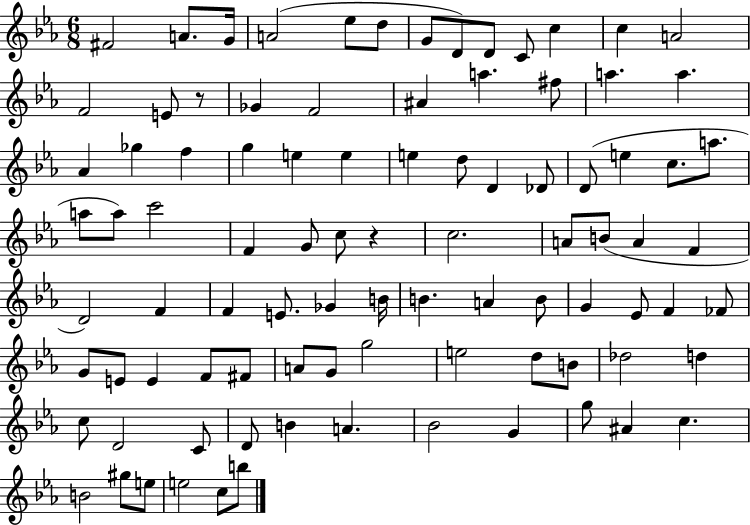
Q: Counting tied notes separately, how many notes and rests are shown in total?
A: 92